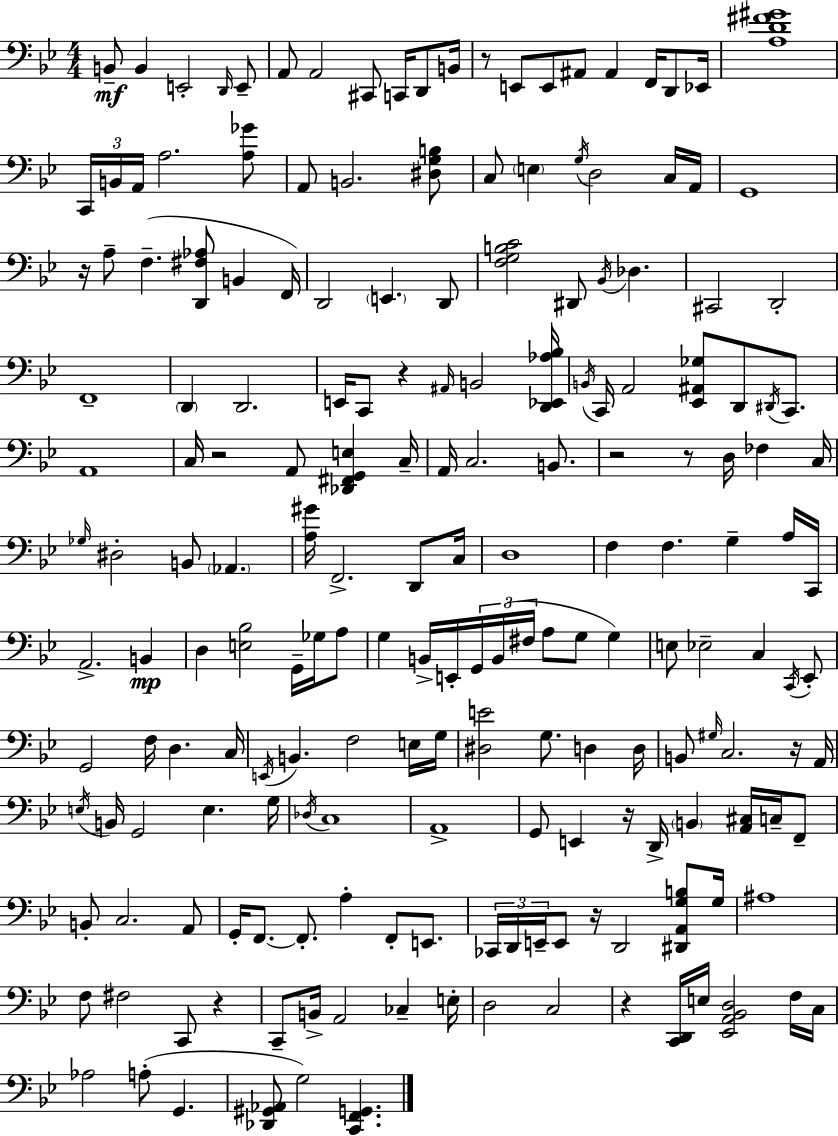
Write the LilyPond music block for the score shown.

{
  \clef bass
  \numericTimeSignature
  \time 4/4
  \key g \minor
  b,8--\mf b,4 e,2-. \grace { d,16 } e,8-- | a,8 a,2 cis,8 c,16 d,8 b,16 | r8 e,8 e,8 ais,8 ais,4 f,16 d,8 ees,16 | <a d' fis' gis'>1 | \break \tuplet 3/2 { c,16 b,16 a,16 } a2. <a ges'>8 | a,8 b,2. <dis g b>8 | c8 \parenthesize e4 \acciaccatura { g16 } d2 c16 a,16 | g,1 | \break r16 a8-- f4.--( <d, fis aes>8 b,4 f,16) | d,2 \parenthesize e,4. d,8 | <f g b c'>2 dis,8 \acciaccatura { bes,16 } des4. | cis,2 d,2-. | \break f,1-- | \parenthesize d,4 d,2. | e,16 c,8 r4 \grace { ais,16 } b,2 <d, ees, aes bes>16 | \acciaccatura { b,16 } c,16 a,2 <ees, ais, ges>8 d,8 \acciaccatura { dis,16 } c,8. | \break a,1 | c16 r2 a,8 <des, fis, g, e>4 c16-- | a,16 c2. b,8. | r2 r8 d16 fes4 c16 | \break \grace { ges16 } dis2-. b,8 \parenthesize aes,4. | <a gis'>16 f,2.-> d,8 c16 | d1 | f4 f4. g4-- a16 c,16 | \break a,2.-> b,4\mp | d4 <e bes>2 g,16-- ges16 a8 | g4 b,16-> e,16-. \tuplet 3/2 { g,16 b,16( fis16 } a8 g8 g4) | e8 ees2-- c4 \acciaccatura { c,16 } ees,8-. | \break g,2 f16 d4. c16 | \acciaccatura { e,16 } b,4. f2 e16 g16 | <dis e'>2 g8. d4 d16 | b,8 \grace { gis16 } c2. r16 a,16 | \break \acciaccatura { e16 } b,16 g,2 e4. g16 | \acciaccatura { des16 } c1 | a,1-> | g,8 e,4 r16 d,16-> \parenthesize b,4 <a, cis>16 c16-- f,8-- | \break b,8-. c2. a,8 | g,16-. f,8.~ f,8.-. a4-. f,8-. e,8. | \tuplet 3/2 { ces,16 d,16 e,16-- } e,8 r16 d,2 <dis, a, g b>8 g16 | ais1 | \break f8 fis2 c,8 r4 | c,8-- b,16-> a,2 ces4-- e16-. | d2 c2 | r4 <c, d,>16 e16 <ees, a, bes, d>2 f16 c16 | \break aes2 a8-.( g,4. | <des, gis, aes,>8 g2) <c, f, g,>4. | \bar "|."
}